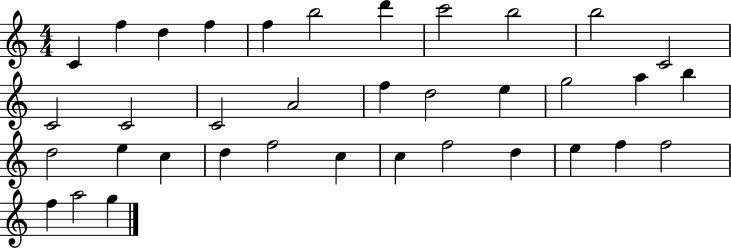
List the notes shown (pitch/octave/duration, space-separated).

C4/q F5/q D5/q F5/q F5/q B5/h D6/q C6/h B5/h B5/h C4/h C4/h C4/h C4/h A4/h F5/q D5/h E5/q G5/h A5/q B5/q D5/h E5/q C5/q D5/q F5/h C5/q C5/q F5/h D5/q E5/q F5/q F5/h F5/q A5/h G5/q